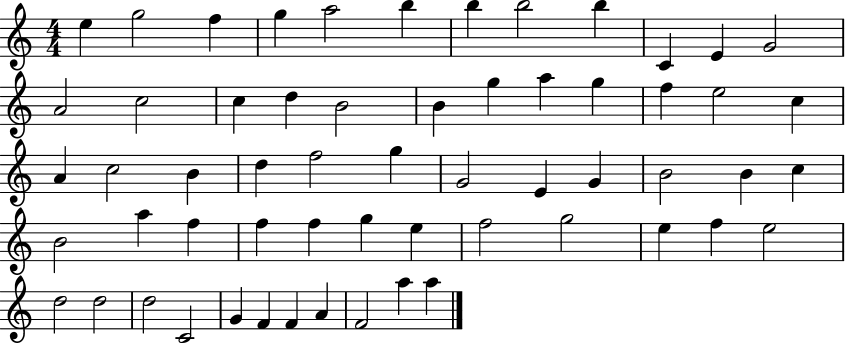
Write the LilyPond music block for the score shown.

{
  \clef treble
  \numericTimeSignature
  \time 4/4
  \key c \major
  e''4 g''2 f''4 | g''4 a''2 b''4 | b''4 b''2 b''4 | c'4 e'4 g'2 | \break a'2 c''2 | c''4 d''4 b'2 | b'4 g''4 a''4 g''4 | f''4 e''2 c''4 | \break a'4 c''2 b'4 | d''4 f''2 g''4 | g'2 e'4 g'4 | b'2 b'4 c''4 | \break b'2 a''4 f''4 | f''4 f''4 g''4 e''4 | f''2 g''2 | e''4 f''4 e''2 | \break d''2 d''2 | d''2 c'2 | g'4 f'4 f'4 a'4 | f'2 a''4 a''4 | \break \bar "|."
}